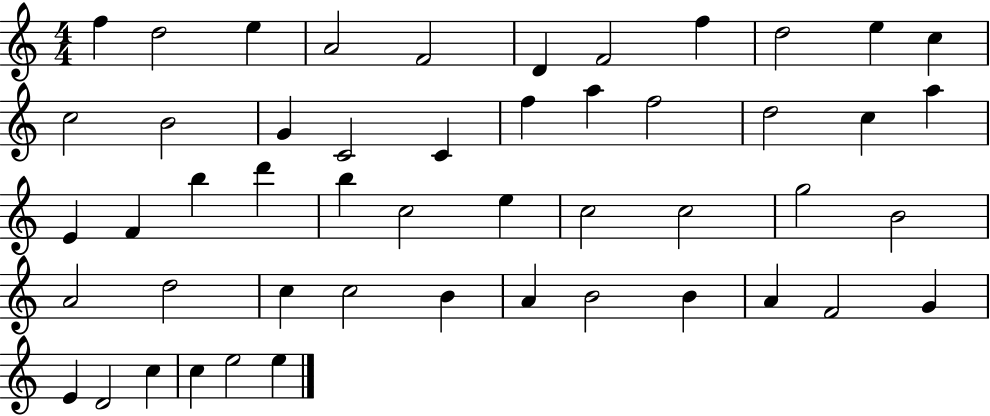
X:1
T:
M:4/4
L:1/8
K:C
f2 d4 e2 | A4 F4 | D2 F4 f2 | d4 e2 c2 |
c4 B4 | G2 C4 C2 | f2 a2 f4 | d4 c2 a2 |
E2 F2 b2 d'2 | b2 c4 e2 | c4 c4 | g4 B4 |
A4 d4 | c2 c4 B2 | A2 B4 B2 | A2 F4 G2 |
E2 D4 c2 | c2 e4 e2 |]